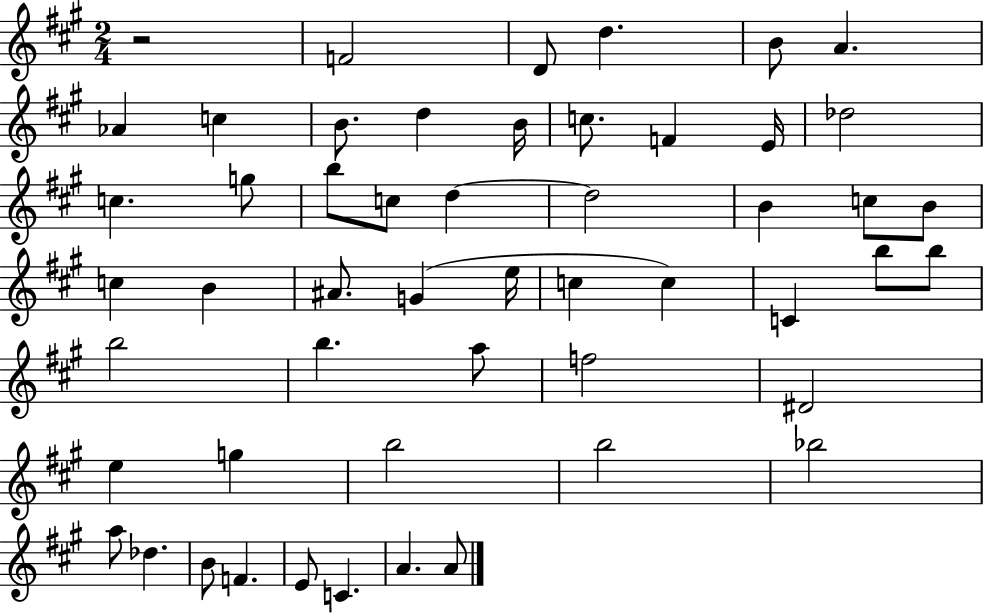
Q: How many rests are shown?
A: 1